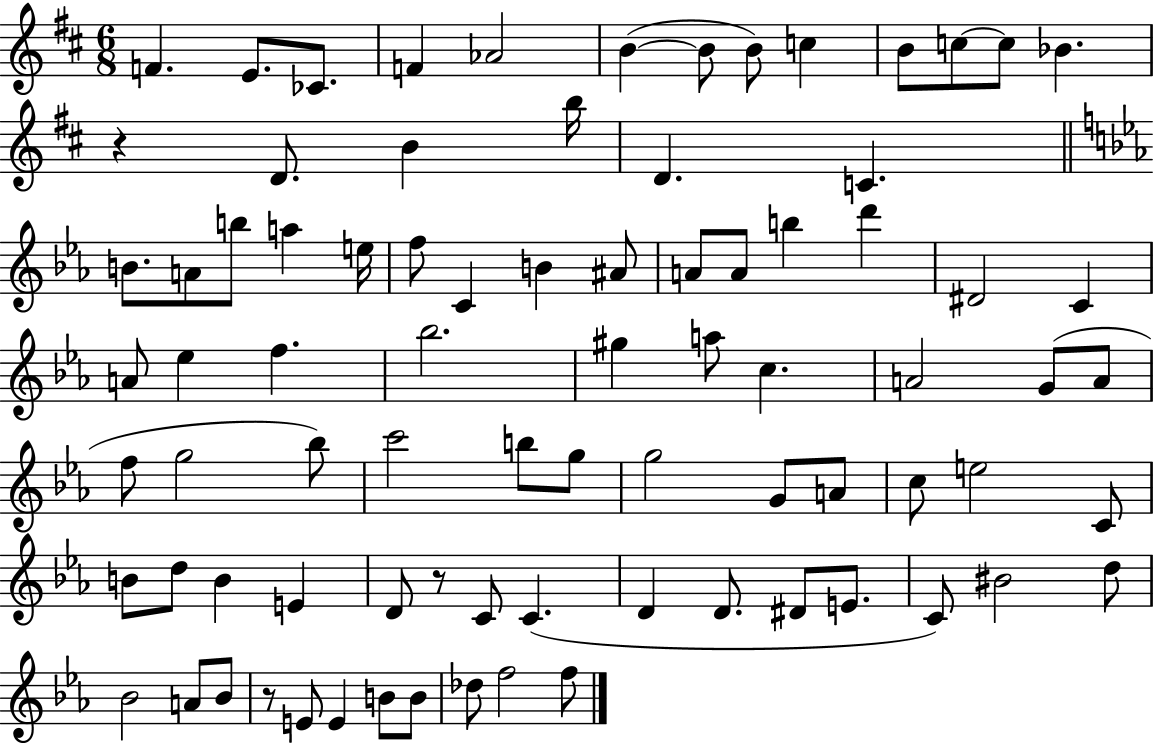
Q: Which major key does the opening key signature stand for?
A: D major